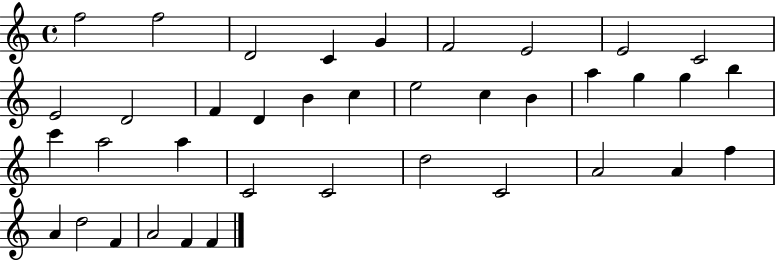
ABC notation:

X:1
T:
M:C
L:1/8
K:C
f4 f4 | D4 C2 G2 | F4 E4 | E4 C4 |
E4 D4 | F2 D2 B2 c2 | e4 c2 B2 | a2 g2 g2 b2 |
c'2 a4 a2 | C4 C4 | d4 C4 | A4 A2 f2 |
A2 d4 F2 | A4 F2 F2 |]